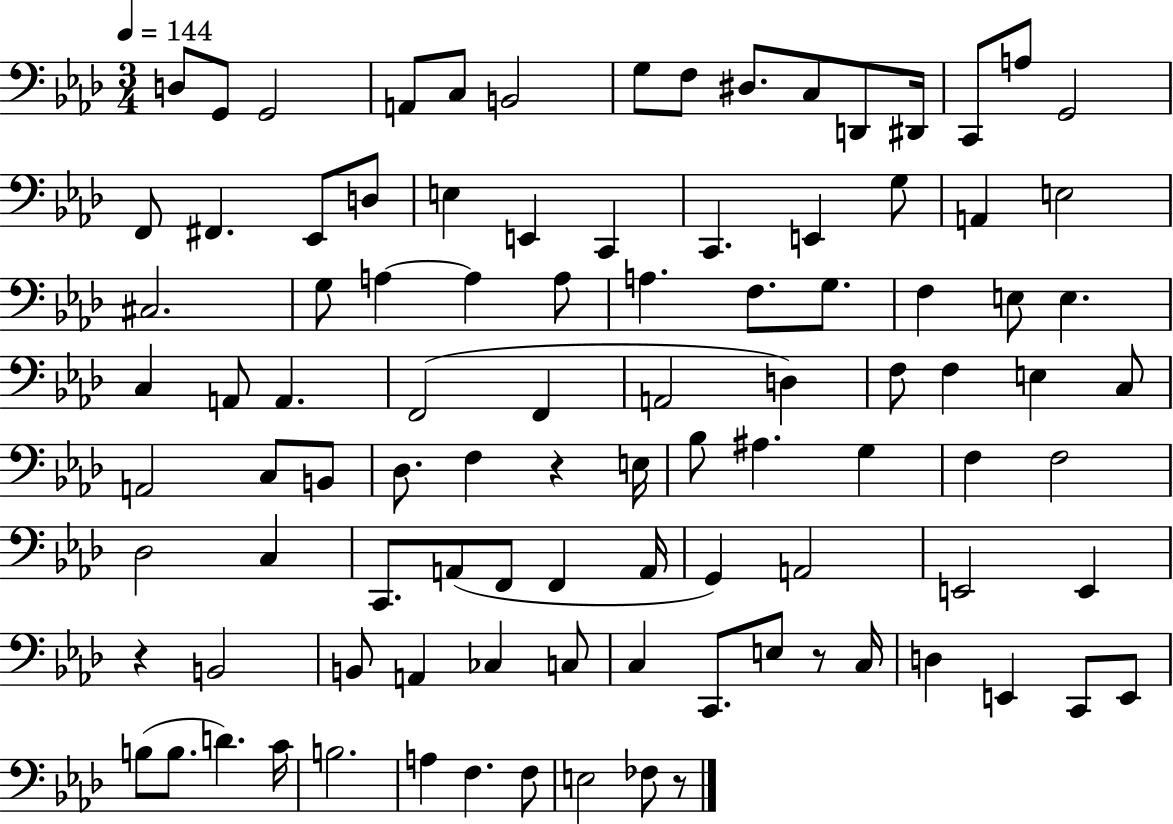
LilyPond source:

{
  \clef bass
  \numericTimeSignature
  \time 3/4
  \key aes \major
  \tempo 4 = 144
  d8 g,8 g,2 | a,8 c8 b,2 | g8 f8 dis8. c8 d,8 dis,16 | c,8 a8 g,2 | \break f,8 fis,4. ees,8 d8 | e4 e,4 c,4 | c,4. e,4 g8 | a,4 e2 | \break cis2. | g8 a4~ a4 a8 | a4. f8. g8. | f4 e8 e4. | \break c4 a,8 a,4. | f,2( f,4 | a,2 d4) | f8 f4 e4 c8 | \break a,2 c8 b,8 | des8. f4 r4 e16 | bes8 ais4. g4 | f4 f2 | \break des2 c4 | c,8. a,8( f,8 f,4 a,16 | g,4) a,2 | e,2 e,4 | \break r4 b,2 | b,8 a,4 ces4 c8 | c4 c,8. e8 r8 c16 | d4 e,4 c,8 e,8 | \break b8( b8. d'4.) c'16 | b2. | a4 f4. f8 | e2 fes8 r8 | \break \bar "|."
}